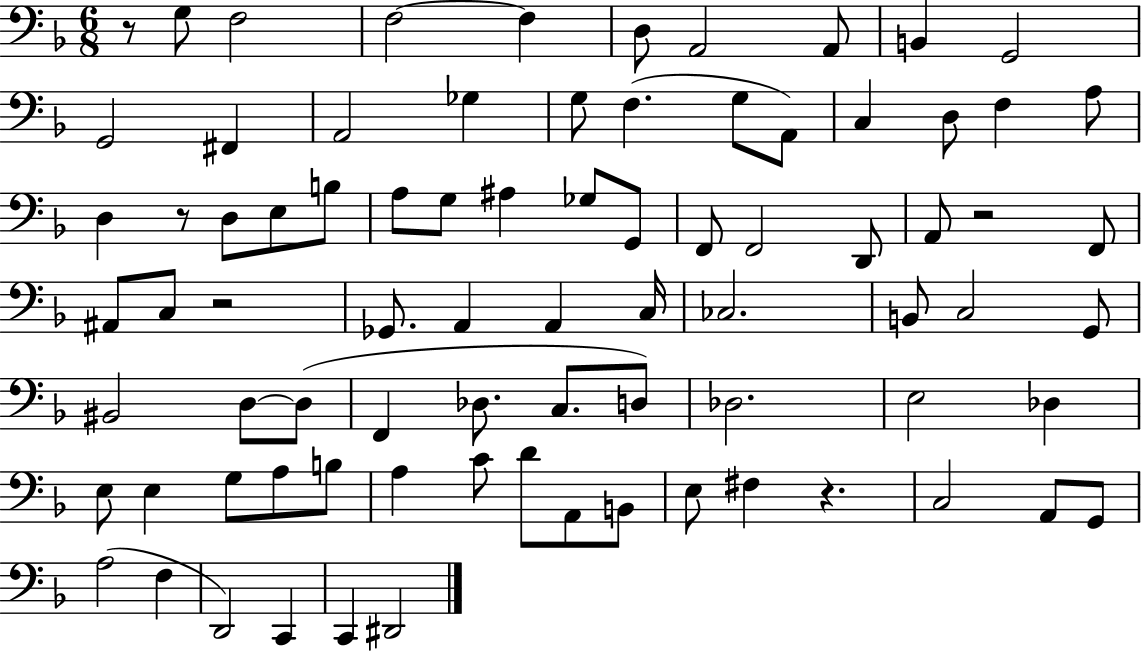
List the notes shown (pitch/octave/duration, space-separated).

R/e G3/e F3/h F3/h F3/q D3/e A2/h A2/e B2/q G2/h G2/h F#2/q A2/h Gb3/q G3/e F3/q. G3/e A2/e C3/q D3/e F3/q A3/e D3/q R/e D3/e E3/e B3/e A3/e G3/e A#3/q Gb3/e G2/e F2/e F2/h D2/e A2/e R/h F2/e A#2/e C3/e R/h Gb2/e. A2/q A2/q C3/s Cb3/h. B2/e C3/h G2/e B#2/h D3/e D3/e F2/q Db3/e. C3/e. D3/e Db3/h. E3/h Db3/q E3/e E3/q G3/e A3/e B3/e A3/q C4/e D4/e A2/e B2/e E3/e F#3/q R/q. C3/h A2/e G2/e A3/h F3/q D2/h C2/q C2/q D#2/h